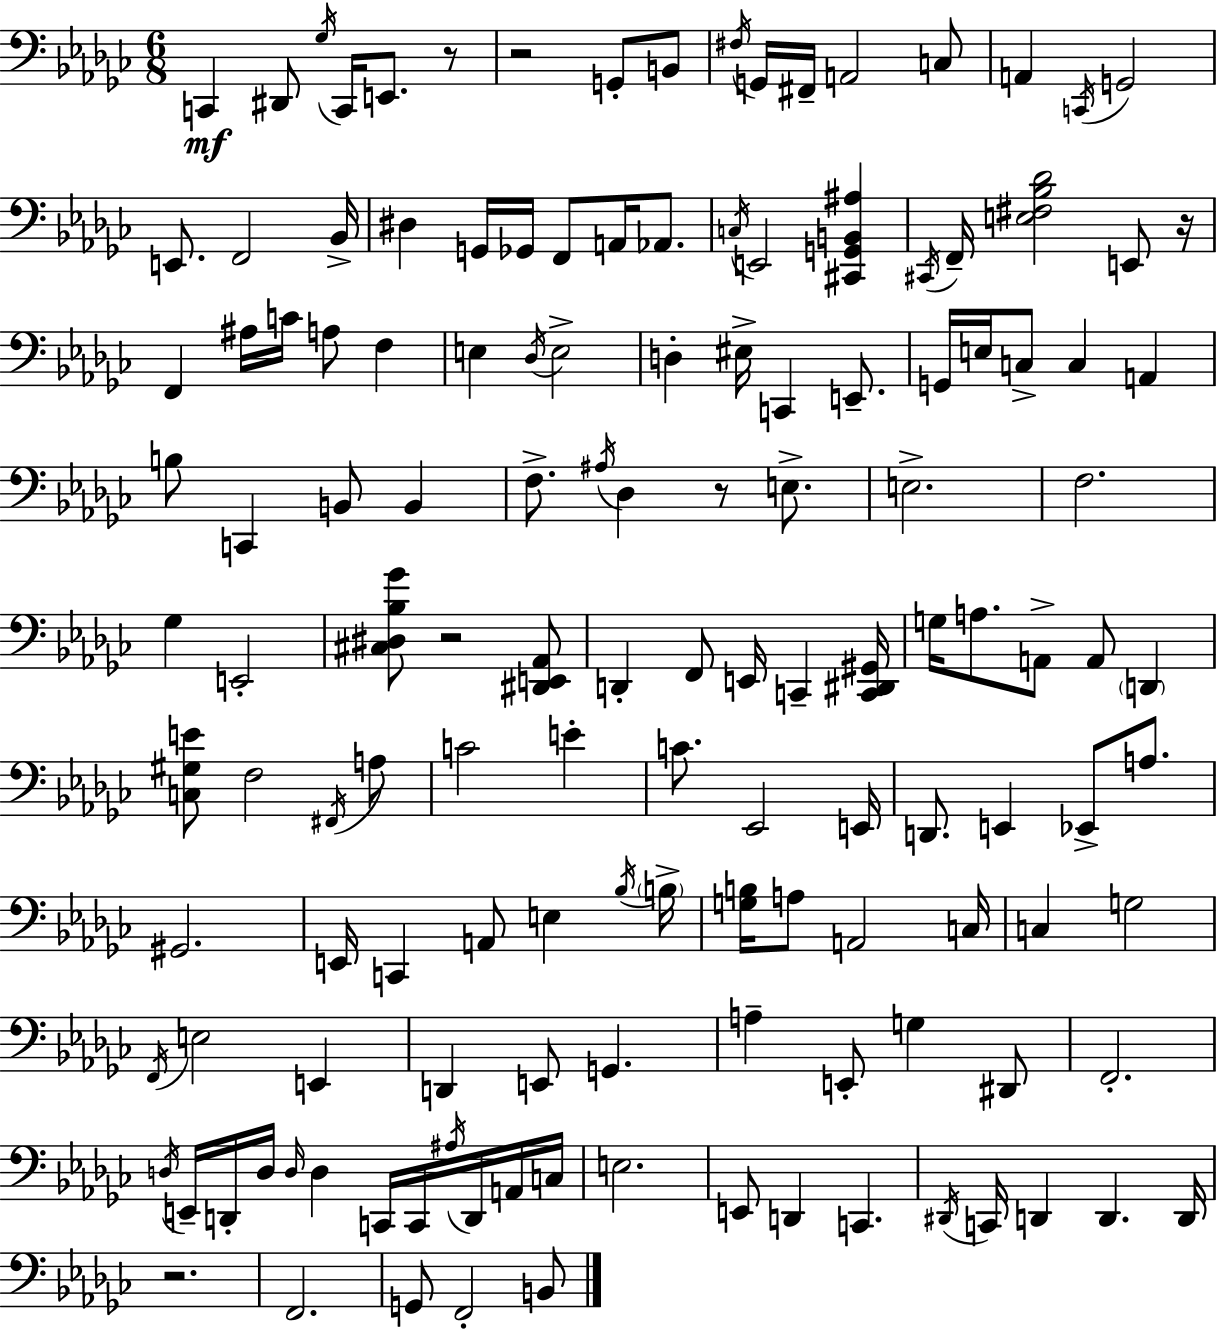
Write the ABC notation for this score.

X:1
T:
M:6/8
L:1/8
K:Ebm clef=bass
!mf!=C,,2 ^D,, {/G,/2} =C,,/2 =E,,3/2 z | z4 .=G,, =B,, | {/^F,/2} =G,,/2 !tenuto!^F,,/2 =A,,4 =C, | =A,,2 {/=C,,/2} =G,,4 |
=E,,3/2 F,,4 !accent!B,,/2 | ^D,2 =G,,/2 _G,,/2 F,, =A,,/2 _A,,3/2 | {/=C,/2} =E,,4 [^C,,=G,,=B,,^A,]2 | {/^C,,/2} !tenuto!F,,/2 [=E,^F,B,D]4 =E,, z/2 |
F,,2 ^A,/2 =C/2 =A, F,2 | =E,2 {/D,/2} !accent!=E,4 | .=D,2 !accent!^E,/2 =C,,2 !tenuto!=E,,3/2 | =G,,/2 =E,/2 !accent!=C, =C,2 =A,,2 |
=B, =C,,2 =B,, =B,,2 | !accent!F,3/2 {/^A,/2} D,2 z !accent!=E,3/2 | !accent!=E,6 | F,6 |
G,2 .=E,,4 | [^C,^D,B,G] z4 [^D,,=E,,A,,] | .=D,,2 F,, =E,,/2 !tenuto!=C,,2 [=C,,^D,,^G,,]/2 | =G,/2 =A,3/2 !accent!=A,, =A,, =D,,2 |
[=C,^G,=E] F,4 {/^F,,/2} =A, | =C4 .=E2 | =C3/2 E,,4 =E,,/2 | =D,,3/2 =E,,2 !accent!_E,, =A,3/2 |
^G,,6 | =E,,/2 =C,,2 =A,, =E,2 {/B,/2} !accent!=B,/2 | [=G,=B,]/2 =A, =A,,4 =C,/2 | =C,2 =G,4 |
{/F,,/2} =E,4 =E,,2 | =D,,2 =E,, =G,,3 | !tenuto!=A,2 .=E,, =G,2 ^D,, | .F,,6 |
{/=D,/2} !tenuto!=E,,/2 .=D,,/2 =D,/2 {=D,/2} =D,2 =C,,/2 =C,,/2 {/^A,/2} =D,,/2 =A,,/2 =C,/2 | =E,6 | =E,, =D,,2 =C,,3 | {/^D,,/2} =C,,/2 =D,,2 =D,,3 =D,,/2 |
z6 | F,,6 | =G,, .F,,4 =B,, |]